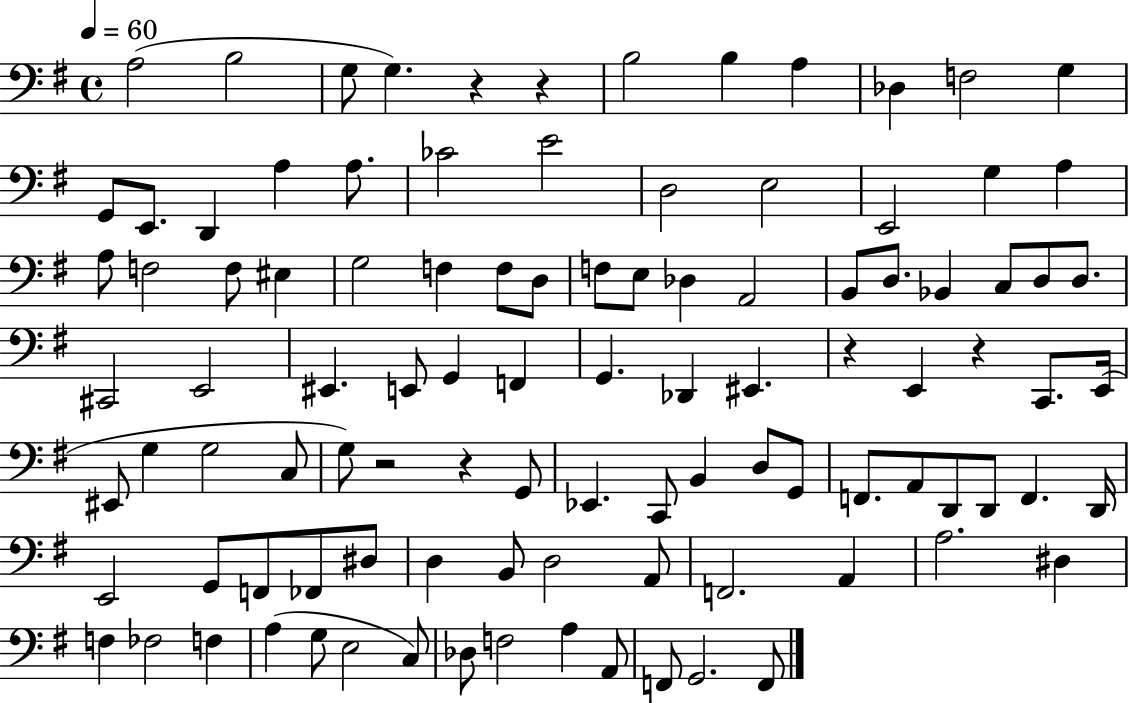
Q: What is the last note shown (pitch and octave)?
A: F2